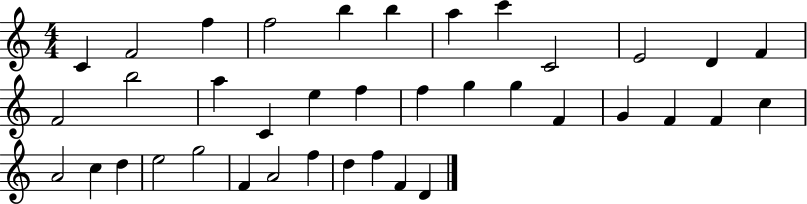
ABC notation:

X:1
T:
M:4/4
L:1/8
K:C
C2 F4 f2 | f4 b2 b2 | a2 c'2 C4 | E4 D2 F2 |
F4 b4 | a2 C2 e2 f2 | f2 g2 g2 F2 | G2 F2 F2 c2 |
A4 c2 d2 | e4 g4 | F2 A4 f2 | d2 f2 F2 D2 |]